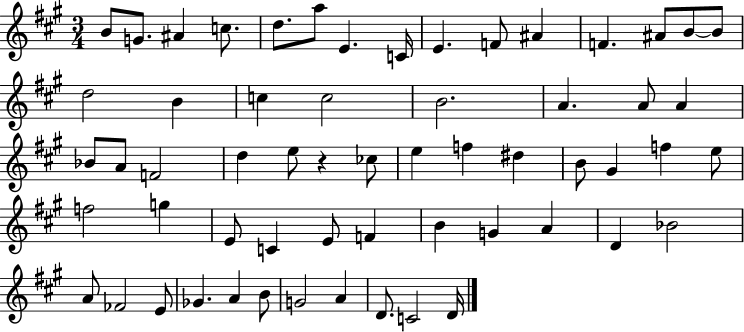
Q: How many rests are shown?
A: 1